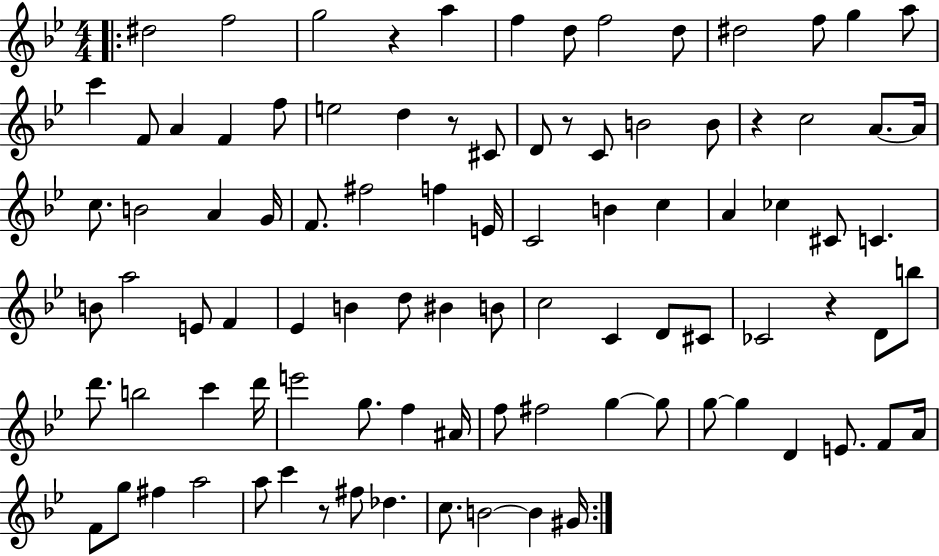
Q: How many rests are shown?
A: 6